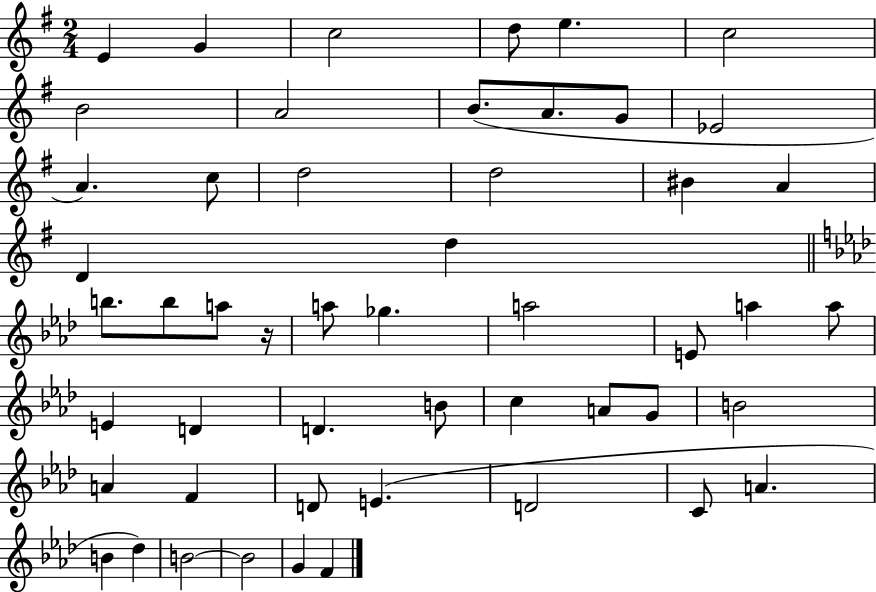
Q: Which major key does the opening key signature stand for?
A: G major